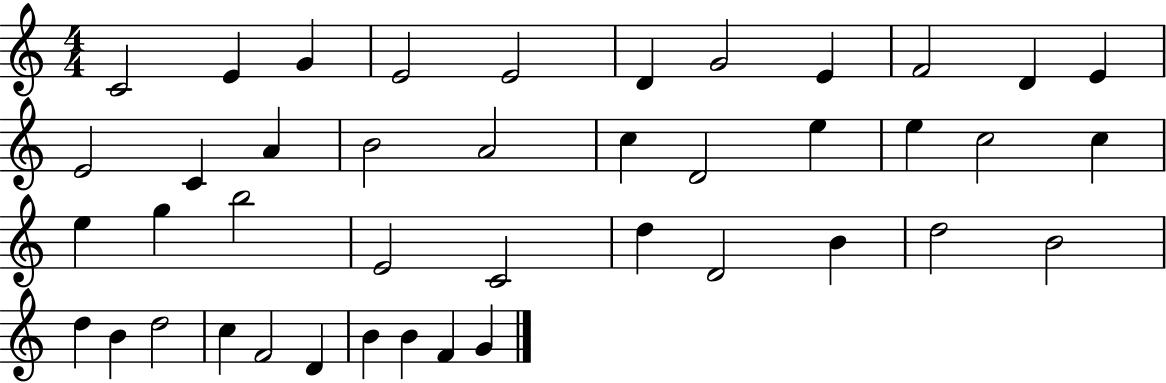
{
  \clef treble
  \numericTimeSignature
  \time 4/4
  \key c \major
  c'2 e'4 g'4 | e'2 e'2 | d'4 g'2 e'4 | f'2 d'4 e'4 | \break e'2 c'4 a'4 | b'2 a'2 | c''4 d'2 e''4 | e''4 c''2 c''4 | \break e''4 g''4 b''2 | e'2 c'2 | d''4 d'2 b'4 | d''2 b'2 | \break d''4 b'4 d''2 | c''4 f'2 d'4 | b'4 b'4 f'4 g'4 | \bar "|."
}